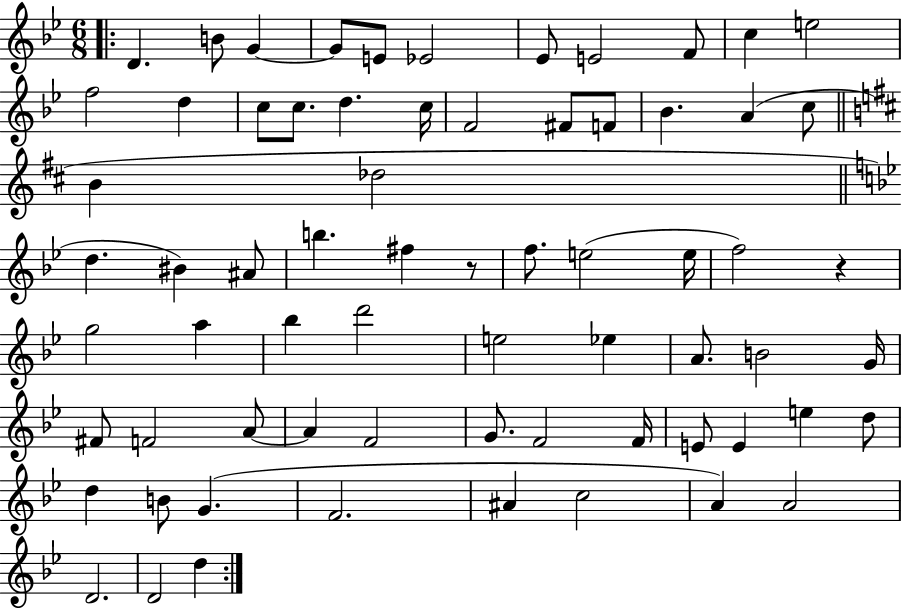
{
  \clef treble
  \numericTimeSignature
  \time 6/8
  \key bes \major
  \repeat volta 2 { \bar ".|:" d'4. b'8 g'4~ | g'8 e'8 ees'2 | ees'8 e'2 f'8 | c''4 e''2 | \break f''2 d''4 | c''8 c''8. d''4. c''16 | f'2 fis'8 f'8 | bes'4. a'4( c''8 | \break \bar "||" \break \key b \minor b'4 des''2 | \bar "||" \break \key g \minor d''4. bis'4) ais'8 | b''4. fis''4 r8 | f''8. e''2( e''16 | f''2) r4 | \break g''2 a''4 | bes''4 d'''2 | e''2 ees''4 | a'8. b'2 g'16 | \break fis'8 f'2 a'8~ | a'4 f'2 | g'8. f'2 f'16 | e'8 e'4 e''4 d''8 | \break d''4 b'8 g'4.( | f'2. | ais'4 c''2 | a'4) a'2 | \break d'2. | d'2 d''4 | }
}